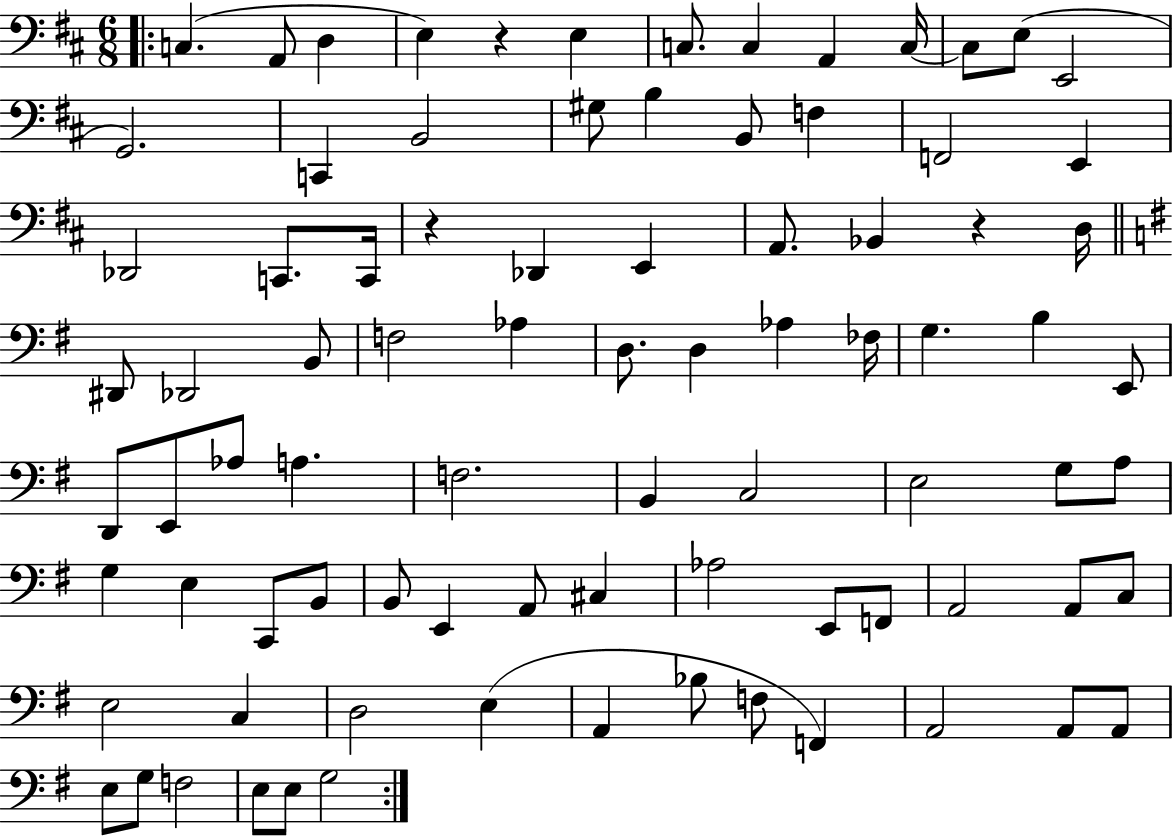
X:1
T:
M:6/8
L:1/8
K:D clef=bass
|: (=C,3 A,, D,2 | E,2) z2 E,2 | =C,3/2 =C,2 A,,2 =C,/2- | =C, (E, E,,4 |
G,,6) | =C,,2 B,,4 | ^G, B,2 B,, =F,2 | =F,,4 E,,2 |
_D,,4 =C,,3/2 =C,,/2 | z2 _D,,2 E,,2 | A,,3/2 _B,,2 z2 D,/2 ||
K:Em clef=bass
^D,, _D,,4 B,, | =F,4 _A,2 | D,3/2 D,2 _A,2 _F,/2 | G,3 B,2 E,, |
D,, E,, _A, =A,3 | =F,6 | B,,2 C,4 | E,4 G, A, |
G,2 E,2 C,, B,, | B,, E,,2 A,, ^C,2 | _A,4 E,, =F,, | A,,4 A,, C, |
E,4 C,2 | D,4 (E,2 | A,,2 _B, =F, =F,,2) | A,,4 A,, A,, |
E, G, =F,4 | E, E, G,4 :|